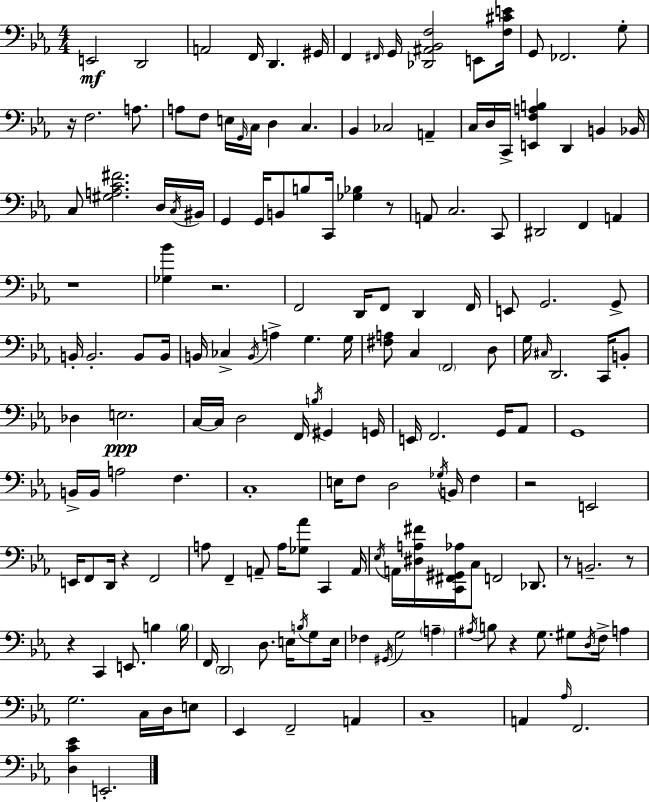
{
  \clef bass
  \numericTimeSignature
  \time 4/4
  \key c \minor
  e,2\mf d,2 | a,2 f,16 d,4. gis,16 | f,4 \grace { fis,16 } g,16 <des, ais, bes, f>2 e,8 <f cis' e'>16 | g,8 fes,2. g8-. | \break r16 f2. a8. | a8 f8 e16 \grace { g,16 } c16 d4 c4. | bes,4 ces2 a,4-- | c16 d16 c,16-> <e, f a b>4 d,4 b,4 bes,16 | \break c8 <gis a c' fis'>2. d16 \acciaccatura { c16 } bis,16 | g,4 g,16 b,8 b8 c,16 <ges bes>4 r8 | a,8 c2. c,8 | dis,2 f,4 a,4 | \break r1 | <ges bes'>4 r2. | f,2 d,16 f,8 d,4 f,16 | e,8 g,2. g,8-> | \break b,16-. b,2.-. b,8 b,16 | b,16 ces4-> \acciaccatura { b,16 } a4-> g4. g16 | <fis a>8 c4 \parenthesize f,2 d8 | g16 \grace { cis16 } d,2. c,16 b,8-. | \break des4 e2.\ppp | c16~ c16 d2 f,16 \acciaccatura { b16 } gis,4 g,16 | e,16 f,2. g,16 aes,8 | g,1 | \break b,16-> b,16 a2 f4. | c1-. | e16 f8 d2 \acciaccatura { ges16 } b,16 f4 | r2 e,2 | \break e,16 f,8 d,16 r4 f,2 | a8 f,4-- a,8-- a16 <ges aes'>8 c,4 a,16 | \acciaccatura { ees16 } a,16 <dis a fis'>16 <c, fis, gis, aes>16 c8 f,2 des,8. | r8 b,2.-- r8 | \break r4 c,4 e,8. b4 \parenthesize b16 | f,16 \parenthesize d,2 d8. e16 \acciaccatura { b16 } g8 e16 | fes4 \acciaccatura { gis,16 } g2 \parenthesize a4-- | \acciaccatura { ais16 } b8 r4 g8. gis8 \acciaccatura { d16 } f16-> a4 | \break g2. c16 d16 e8 | ees,4 f,2-- a,4 | c1-- | a,4 \grace { aes16 } f,2. | \break <d c' ees'>4 e,2.-. | \bar "|."
}